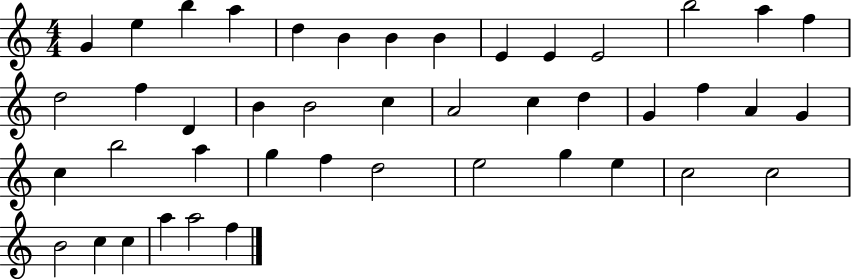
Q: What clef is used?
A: treble